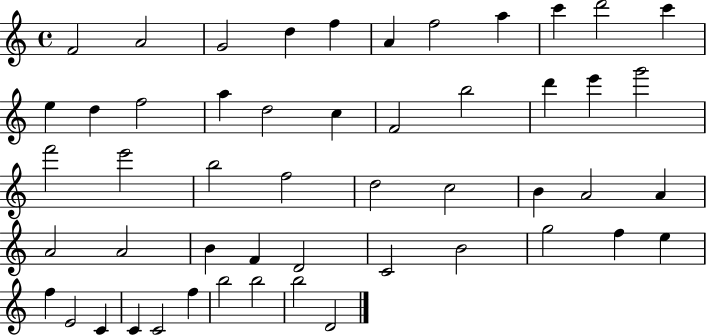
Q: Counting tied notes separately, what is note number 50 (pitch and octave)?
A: B5